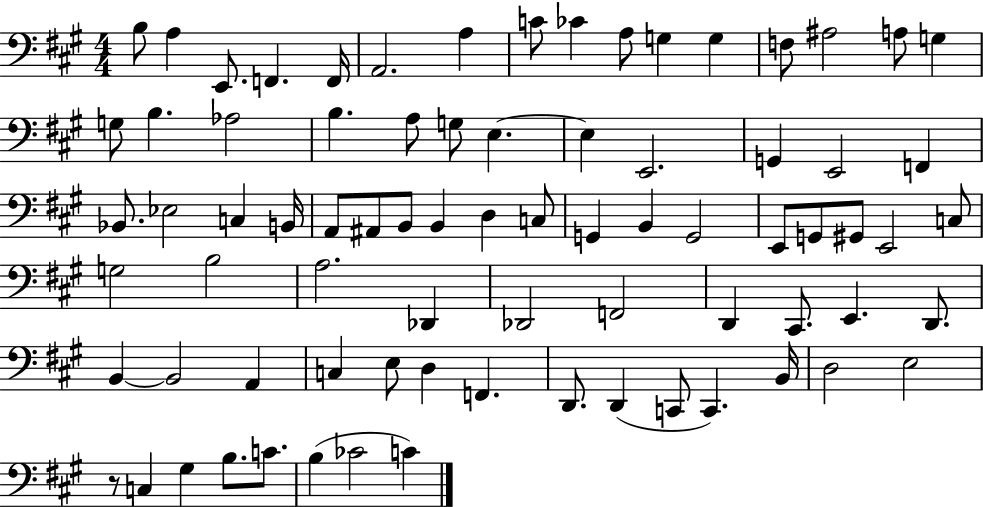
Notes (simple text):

B3/e A3/q E2/e. F2/q. F2/s A2/h. A3/q C4/e Cb4/q A3/e G3/q G3/q F3/e A#3/h A3/e G3/q G3/e B3/q. Ab3/h B3/q. A3/e G3/e E3/q. E3/q E2/h. G2/q E2/h F2/q Bb2/e. Eb3/h C3/q B2/s A2/e A#2/e B2/e B2/q D3/q C3/e G2/q B2/q G2/h E2/e G2/e G#2/e E2/h C3/e G3/h B3/h A3/h. Db2/q Db2/h F2/h D2/q C#2/e. E2/q. D2/e. B2/q B2/h A2/q C3/q E3/e D3/q F2/q. D2/e. D2/q C2/e C2/q. B2/s D3/h E3/h R/e C3/q G#3/q B3/e. C4/e. B3/q Cb4/h C4/q